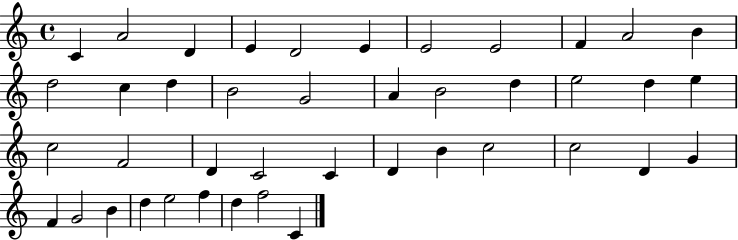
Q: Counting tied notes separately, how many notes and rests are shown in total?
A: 42